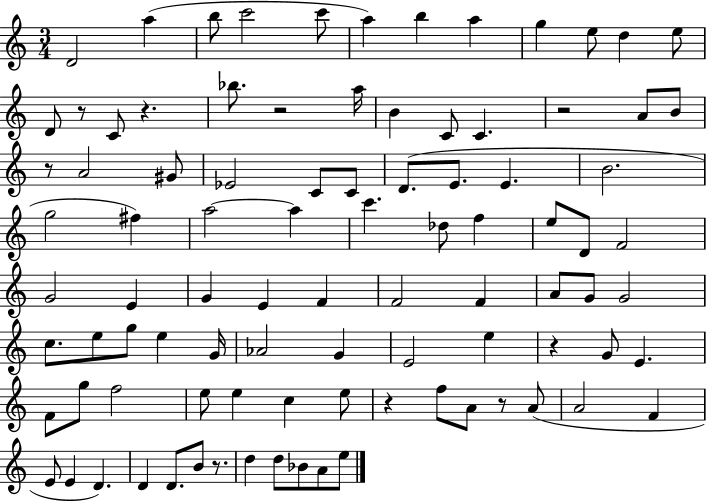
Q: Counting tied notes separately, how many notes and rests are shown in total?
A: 93